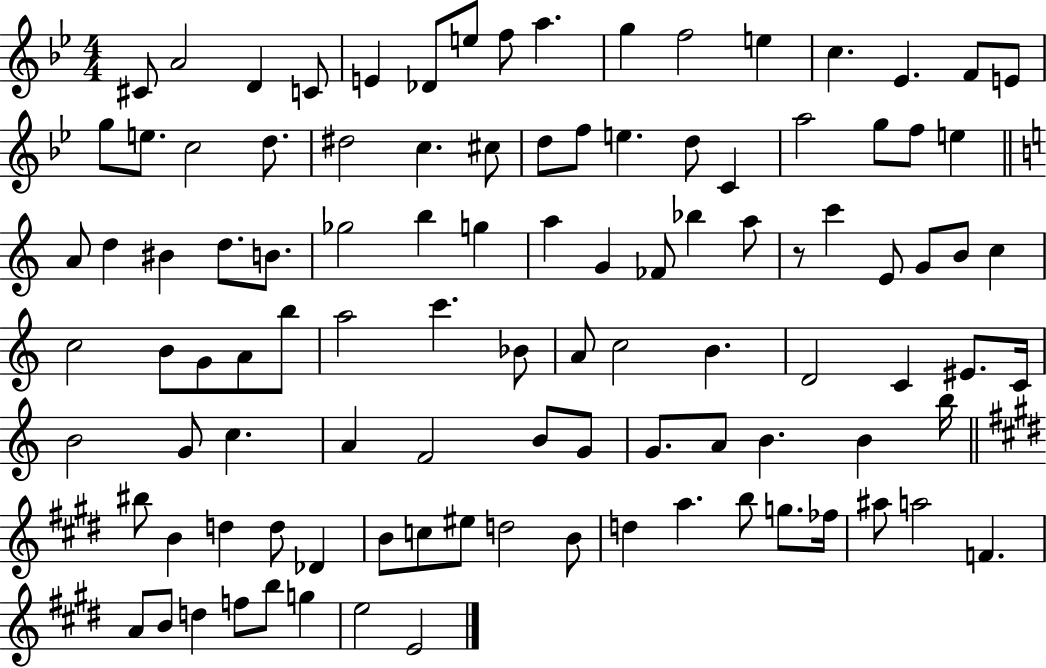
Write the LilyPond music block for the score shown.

{
  \clef treble
  \numericTimeSignature
  \time 4/4
  \key bes \major
  cis'8 a'2 d'4 c'8 | e'4 des'8 e''8 f''8 a''4. | g''4 f''2 e''4 | c''4. ees'4. f'8 e'8 | \break g''8 e''8. c''2 d''8. | dis''2 c''4. cis''8 | d''8 f''8 e''4. d''8 c'4 | a''2 g''8 f''8 e''4 | \break \bar "||" \break \key a \minor a'8 d''4 bis'4 d''8. b'8. | ges''2 b''4 g''4 | a''4 g'4 fes'8 bes''4 a''8 | r8 c'''4 e'8 g'8 b'8 c''4 | \break c''2 b'8 g'8 a'8 b''8 | a''2 c'''4. bes'8 | a'8 c''2 b'4. | d'2 c'4 eis'8. c'16 | \break b'2 g'8 c''4. | a'4 f'2 b'8 g'8 | g'8. a'8 b'4. b'4 b''16 | \bar "||" \break \key e \major bis''8 b'4 d''4 d''8 des'4 | b'8 c''8 eis''8 d''2 b'8 | d''4 a''4. b''8 g''8. fes''16 | ais''8 a''2 f'4. | \break a'8 b'8 d''4 f''8 b''8 g''4 | e''2 e'2 | \bar "|."
}